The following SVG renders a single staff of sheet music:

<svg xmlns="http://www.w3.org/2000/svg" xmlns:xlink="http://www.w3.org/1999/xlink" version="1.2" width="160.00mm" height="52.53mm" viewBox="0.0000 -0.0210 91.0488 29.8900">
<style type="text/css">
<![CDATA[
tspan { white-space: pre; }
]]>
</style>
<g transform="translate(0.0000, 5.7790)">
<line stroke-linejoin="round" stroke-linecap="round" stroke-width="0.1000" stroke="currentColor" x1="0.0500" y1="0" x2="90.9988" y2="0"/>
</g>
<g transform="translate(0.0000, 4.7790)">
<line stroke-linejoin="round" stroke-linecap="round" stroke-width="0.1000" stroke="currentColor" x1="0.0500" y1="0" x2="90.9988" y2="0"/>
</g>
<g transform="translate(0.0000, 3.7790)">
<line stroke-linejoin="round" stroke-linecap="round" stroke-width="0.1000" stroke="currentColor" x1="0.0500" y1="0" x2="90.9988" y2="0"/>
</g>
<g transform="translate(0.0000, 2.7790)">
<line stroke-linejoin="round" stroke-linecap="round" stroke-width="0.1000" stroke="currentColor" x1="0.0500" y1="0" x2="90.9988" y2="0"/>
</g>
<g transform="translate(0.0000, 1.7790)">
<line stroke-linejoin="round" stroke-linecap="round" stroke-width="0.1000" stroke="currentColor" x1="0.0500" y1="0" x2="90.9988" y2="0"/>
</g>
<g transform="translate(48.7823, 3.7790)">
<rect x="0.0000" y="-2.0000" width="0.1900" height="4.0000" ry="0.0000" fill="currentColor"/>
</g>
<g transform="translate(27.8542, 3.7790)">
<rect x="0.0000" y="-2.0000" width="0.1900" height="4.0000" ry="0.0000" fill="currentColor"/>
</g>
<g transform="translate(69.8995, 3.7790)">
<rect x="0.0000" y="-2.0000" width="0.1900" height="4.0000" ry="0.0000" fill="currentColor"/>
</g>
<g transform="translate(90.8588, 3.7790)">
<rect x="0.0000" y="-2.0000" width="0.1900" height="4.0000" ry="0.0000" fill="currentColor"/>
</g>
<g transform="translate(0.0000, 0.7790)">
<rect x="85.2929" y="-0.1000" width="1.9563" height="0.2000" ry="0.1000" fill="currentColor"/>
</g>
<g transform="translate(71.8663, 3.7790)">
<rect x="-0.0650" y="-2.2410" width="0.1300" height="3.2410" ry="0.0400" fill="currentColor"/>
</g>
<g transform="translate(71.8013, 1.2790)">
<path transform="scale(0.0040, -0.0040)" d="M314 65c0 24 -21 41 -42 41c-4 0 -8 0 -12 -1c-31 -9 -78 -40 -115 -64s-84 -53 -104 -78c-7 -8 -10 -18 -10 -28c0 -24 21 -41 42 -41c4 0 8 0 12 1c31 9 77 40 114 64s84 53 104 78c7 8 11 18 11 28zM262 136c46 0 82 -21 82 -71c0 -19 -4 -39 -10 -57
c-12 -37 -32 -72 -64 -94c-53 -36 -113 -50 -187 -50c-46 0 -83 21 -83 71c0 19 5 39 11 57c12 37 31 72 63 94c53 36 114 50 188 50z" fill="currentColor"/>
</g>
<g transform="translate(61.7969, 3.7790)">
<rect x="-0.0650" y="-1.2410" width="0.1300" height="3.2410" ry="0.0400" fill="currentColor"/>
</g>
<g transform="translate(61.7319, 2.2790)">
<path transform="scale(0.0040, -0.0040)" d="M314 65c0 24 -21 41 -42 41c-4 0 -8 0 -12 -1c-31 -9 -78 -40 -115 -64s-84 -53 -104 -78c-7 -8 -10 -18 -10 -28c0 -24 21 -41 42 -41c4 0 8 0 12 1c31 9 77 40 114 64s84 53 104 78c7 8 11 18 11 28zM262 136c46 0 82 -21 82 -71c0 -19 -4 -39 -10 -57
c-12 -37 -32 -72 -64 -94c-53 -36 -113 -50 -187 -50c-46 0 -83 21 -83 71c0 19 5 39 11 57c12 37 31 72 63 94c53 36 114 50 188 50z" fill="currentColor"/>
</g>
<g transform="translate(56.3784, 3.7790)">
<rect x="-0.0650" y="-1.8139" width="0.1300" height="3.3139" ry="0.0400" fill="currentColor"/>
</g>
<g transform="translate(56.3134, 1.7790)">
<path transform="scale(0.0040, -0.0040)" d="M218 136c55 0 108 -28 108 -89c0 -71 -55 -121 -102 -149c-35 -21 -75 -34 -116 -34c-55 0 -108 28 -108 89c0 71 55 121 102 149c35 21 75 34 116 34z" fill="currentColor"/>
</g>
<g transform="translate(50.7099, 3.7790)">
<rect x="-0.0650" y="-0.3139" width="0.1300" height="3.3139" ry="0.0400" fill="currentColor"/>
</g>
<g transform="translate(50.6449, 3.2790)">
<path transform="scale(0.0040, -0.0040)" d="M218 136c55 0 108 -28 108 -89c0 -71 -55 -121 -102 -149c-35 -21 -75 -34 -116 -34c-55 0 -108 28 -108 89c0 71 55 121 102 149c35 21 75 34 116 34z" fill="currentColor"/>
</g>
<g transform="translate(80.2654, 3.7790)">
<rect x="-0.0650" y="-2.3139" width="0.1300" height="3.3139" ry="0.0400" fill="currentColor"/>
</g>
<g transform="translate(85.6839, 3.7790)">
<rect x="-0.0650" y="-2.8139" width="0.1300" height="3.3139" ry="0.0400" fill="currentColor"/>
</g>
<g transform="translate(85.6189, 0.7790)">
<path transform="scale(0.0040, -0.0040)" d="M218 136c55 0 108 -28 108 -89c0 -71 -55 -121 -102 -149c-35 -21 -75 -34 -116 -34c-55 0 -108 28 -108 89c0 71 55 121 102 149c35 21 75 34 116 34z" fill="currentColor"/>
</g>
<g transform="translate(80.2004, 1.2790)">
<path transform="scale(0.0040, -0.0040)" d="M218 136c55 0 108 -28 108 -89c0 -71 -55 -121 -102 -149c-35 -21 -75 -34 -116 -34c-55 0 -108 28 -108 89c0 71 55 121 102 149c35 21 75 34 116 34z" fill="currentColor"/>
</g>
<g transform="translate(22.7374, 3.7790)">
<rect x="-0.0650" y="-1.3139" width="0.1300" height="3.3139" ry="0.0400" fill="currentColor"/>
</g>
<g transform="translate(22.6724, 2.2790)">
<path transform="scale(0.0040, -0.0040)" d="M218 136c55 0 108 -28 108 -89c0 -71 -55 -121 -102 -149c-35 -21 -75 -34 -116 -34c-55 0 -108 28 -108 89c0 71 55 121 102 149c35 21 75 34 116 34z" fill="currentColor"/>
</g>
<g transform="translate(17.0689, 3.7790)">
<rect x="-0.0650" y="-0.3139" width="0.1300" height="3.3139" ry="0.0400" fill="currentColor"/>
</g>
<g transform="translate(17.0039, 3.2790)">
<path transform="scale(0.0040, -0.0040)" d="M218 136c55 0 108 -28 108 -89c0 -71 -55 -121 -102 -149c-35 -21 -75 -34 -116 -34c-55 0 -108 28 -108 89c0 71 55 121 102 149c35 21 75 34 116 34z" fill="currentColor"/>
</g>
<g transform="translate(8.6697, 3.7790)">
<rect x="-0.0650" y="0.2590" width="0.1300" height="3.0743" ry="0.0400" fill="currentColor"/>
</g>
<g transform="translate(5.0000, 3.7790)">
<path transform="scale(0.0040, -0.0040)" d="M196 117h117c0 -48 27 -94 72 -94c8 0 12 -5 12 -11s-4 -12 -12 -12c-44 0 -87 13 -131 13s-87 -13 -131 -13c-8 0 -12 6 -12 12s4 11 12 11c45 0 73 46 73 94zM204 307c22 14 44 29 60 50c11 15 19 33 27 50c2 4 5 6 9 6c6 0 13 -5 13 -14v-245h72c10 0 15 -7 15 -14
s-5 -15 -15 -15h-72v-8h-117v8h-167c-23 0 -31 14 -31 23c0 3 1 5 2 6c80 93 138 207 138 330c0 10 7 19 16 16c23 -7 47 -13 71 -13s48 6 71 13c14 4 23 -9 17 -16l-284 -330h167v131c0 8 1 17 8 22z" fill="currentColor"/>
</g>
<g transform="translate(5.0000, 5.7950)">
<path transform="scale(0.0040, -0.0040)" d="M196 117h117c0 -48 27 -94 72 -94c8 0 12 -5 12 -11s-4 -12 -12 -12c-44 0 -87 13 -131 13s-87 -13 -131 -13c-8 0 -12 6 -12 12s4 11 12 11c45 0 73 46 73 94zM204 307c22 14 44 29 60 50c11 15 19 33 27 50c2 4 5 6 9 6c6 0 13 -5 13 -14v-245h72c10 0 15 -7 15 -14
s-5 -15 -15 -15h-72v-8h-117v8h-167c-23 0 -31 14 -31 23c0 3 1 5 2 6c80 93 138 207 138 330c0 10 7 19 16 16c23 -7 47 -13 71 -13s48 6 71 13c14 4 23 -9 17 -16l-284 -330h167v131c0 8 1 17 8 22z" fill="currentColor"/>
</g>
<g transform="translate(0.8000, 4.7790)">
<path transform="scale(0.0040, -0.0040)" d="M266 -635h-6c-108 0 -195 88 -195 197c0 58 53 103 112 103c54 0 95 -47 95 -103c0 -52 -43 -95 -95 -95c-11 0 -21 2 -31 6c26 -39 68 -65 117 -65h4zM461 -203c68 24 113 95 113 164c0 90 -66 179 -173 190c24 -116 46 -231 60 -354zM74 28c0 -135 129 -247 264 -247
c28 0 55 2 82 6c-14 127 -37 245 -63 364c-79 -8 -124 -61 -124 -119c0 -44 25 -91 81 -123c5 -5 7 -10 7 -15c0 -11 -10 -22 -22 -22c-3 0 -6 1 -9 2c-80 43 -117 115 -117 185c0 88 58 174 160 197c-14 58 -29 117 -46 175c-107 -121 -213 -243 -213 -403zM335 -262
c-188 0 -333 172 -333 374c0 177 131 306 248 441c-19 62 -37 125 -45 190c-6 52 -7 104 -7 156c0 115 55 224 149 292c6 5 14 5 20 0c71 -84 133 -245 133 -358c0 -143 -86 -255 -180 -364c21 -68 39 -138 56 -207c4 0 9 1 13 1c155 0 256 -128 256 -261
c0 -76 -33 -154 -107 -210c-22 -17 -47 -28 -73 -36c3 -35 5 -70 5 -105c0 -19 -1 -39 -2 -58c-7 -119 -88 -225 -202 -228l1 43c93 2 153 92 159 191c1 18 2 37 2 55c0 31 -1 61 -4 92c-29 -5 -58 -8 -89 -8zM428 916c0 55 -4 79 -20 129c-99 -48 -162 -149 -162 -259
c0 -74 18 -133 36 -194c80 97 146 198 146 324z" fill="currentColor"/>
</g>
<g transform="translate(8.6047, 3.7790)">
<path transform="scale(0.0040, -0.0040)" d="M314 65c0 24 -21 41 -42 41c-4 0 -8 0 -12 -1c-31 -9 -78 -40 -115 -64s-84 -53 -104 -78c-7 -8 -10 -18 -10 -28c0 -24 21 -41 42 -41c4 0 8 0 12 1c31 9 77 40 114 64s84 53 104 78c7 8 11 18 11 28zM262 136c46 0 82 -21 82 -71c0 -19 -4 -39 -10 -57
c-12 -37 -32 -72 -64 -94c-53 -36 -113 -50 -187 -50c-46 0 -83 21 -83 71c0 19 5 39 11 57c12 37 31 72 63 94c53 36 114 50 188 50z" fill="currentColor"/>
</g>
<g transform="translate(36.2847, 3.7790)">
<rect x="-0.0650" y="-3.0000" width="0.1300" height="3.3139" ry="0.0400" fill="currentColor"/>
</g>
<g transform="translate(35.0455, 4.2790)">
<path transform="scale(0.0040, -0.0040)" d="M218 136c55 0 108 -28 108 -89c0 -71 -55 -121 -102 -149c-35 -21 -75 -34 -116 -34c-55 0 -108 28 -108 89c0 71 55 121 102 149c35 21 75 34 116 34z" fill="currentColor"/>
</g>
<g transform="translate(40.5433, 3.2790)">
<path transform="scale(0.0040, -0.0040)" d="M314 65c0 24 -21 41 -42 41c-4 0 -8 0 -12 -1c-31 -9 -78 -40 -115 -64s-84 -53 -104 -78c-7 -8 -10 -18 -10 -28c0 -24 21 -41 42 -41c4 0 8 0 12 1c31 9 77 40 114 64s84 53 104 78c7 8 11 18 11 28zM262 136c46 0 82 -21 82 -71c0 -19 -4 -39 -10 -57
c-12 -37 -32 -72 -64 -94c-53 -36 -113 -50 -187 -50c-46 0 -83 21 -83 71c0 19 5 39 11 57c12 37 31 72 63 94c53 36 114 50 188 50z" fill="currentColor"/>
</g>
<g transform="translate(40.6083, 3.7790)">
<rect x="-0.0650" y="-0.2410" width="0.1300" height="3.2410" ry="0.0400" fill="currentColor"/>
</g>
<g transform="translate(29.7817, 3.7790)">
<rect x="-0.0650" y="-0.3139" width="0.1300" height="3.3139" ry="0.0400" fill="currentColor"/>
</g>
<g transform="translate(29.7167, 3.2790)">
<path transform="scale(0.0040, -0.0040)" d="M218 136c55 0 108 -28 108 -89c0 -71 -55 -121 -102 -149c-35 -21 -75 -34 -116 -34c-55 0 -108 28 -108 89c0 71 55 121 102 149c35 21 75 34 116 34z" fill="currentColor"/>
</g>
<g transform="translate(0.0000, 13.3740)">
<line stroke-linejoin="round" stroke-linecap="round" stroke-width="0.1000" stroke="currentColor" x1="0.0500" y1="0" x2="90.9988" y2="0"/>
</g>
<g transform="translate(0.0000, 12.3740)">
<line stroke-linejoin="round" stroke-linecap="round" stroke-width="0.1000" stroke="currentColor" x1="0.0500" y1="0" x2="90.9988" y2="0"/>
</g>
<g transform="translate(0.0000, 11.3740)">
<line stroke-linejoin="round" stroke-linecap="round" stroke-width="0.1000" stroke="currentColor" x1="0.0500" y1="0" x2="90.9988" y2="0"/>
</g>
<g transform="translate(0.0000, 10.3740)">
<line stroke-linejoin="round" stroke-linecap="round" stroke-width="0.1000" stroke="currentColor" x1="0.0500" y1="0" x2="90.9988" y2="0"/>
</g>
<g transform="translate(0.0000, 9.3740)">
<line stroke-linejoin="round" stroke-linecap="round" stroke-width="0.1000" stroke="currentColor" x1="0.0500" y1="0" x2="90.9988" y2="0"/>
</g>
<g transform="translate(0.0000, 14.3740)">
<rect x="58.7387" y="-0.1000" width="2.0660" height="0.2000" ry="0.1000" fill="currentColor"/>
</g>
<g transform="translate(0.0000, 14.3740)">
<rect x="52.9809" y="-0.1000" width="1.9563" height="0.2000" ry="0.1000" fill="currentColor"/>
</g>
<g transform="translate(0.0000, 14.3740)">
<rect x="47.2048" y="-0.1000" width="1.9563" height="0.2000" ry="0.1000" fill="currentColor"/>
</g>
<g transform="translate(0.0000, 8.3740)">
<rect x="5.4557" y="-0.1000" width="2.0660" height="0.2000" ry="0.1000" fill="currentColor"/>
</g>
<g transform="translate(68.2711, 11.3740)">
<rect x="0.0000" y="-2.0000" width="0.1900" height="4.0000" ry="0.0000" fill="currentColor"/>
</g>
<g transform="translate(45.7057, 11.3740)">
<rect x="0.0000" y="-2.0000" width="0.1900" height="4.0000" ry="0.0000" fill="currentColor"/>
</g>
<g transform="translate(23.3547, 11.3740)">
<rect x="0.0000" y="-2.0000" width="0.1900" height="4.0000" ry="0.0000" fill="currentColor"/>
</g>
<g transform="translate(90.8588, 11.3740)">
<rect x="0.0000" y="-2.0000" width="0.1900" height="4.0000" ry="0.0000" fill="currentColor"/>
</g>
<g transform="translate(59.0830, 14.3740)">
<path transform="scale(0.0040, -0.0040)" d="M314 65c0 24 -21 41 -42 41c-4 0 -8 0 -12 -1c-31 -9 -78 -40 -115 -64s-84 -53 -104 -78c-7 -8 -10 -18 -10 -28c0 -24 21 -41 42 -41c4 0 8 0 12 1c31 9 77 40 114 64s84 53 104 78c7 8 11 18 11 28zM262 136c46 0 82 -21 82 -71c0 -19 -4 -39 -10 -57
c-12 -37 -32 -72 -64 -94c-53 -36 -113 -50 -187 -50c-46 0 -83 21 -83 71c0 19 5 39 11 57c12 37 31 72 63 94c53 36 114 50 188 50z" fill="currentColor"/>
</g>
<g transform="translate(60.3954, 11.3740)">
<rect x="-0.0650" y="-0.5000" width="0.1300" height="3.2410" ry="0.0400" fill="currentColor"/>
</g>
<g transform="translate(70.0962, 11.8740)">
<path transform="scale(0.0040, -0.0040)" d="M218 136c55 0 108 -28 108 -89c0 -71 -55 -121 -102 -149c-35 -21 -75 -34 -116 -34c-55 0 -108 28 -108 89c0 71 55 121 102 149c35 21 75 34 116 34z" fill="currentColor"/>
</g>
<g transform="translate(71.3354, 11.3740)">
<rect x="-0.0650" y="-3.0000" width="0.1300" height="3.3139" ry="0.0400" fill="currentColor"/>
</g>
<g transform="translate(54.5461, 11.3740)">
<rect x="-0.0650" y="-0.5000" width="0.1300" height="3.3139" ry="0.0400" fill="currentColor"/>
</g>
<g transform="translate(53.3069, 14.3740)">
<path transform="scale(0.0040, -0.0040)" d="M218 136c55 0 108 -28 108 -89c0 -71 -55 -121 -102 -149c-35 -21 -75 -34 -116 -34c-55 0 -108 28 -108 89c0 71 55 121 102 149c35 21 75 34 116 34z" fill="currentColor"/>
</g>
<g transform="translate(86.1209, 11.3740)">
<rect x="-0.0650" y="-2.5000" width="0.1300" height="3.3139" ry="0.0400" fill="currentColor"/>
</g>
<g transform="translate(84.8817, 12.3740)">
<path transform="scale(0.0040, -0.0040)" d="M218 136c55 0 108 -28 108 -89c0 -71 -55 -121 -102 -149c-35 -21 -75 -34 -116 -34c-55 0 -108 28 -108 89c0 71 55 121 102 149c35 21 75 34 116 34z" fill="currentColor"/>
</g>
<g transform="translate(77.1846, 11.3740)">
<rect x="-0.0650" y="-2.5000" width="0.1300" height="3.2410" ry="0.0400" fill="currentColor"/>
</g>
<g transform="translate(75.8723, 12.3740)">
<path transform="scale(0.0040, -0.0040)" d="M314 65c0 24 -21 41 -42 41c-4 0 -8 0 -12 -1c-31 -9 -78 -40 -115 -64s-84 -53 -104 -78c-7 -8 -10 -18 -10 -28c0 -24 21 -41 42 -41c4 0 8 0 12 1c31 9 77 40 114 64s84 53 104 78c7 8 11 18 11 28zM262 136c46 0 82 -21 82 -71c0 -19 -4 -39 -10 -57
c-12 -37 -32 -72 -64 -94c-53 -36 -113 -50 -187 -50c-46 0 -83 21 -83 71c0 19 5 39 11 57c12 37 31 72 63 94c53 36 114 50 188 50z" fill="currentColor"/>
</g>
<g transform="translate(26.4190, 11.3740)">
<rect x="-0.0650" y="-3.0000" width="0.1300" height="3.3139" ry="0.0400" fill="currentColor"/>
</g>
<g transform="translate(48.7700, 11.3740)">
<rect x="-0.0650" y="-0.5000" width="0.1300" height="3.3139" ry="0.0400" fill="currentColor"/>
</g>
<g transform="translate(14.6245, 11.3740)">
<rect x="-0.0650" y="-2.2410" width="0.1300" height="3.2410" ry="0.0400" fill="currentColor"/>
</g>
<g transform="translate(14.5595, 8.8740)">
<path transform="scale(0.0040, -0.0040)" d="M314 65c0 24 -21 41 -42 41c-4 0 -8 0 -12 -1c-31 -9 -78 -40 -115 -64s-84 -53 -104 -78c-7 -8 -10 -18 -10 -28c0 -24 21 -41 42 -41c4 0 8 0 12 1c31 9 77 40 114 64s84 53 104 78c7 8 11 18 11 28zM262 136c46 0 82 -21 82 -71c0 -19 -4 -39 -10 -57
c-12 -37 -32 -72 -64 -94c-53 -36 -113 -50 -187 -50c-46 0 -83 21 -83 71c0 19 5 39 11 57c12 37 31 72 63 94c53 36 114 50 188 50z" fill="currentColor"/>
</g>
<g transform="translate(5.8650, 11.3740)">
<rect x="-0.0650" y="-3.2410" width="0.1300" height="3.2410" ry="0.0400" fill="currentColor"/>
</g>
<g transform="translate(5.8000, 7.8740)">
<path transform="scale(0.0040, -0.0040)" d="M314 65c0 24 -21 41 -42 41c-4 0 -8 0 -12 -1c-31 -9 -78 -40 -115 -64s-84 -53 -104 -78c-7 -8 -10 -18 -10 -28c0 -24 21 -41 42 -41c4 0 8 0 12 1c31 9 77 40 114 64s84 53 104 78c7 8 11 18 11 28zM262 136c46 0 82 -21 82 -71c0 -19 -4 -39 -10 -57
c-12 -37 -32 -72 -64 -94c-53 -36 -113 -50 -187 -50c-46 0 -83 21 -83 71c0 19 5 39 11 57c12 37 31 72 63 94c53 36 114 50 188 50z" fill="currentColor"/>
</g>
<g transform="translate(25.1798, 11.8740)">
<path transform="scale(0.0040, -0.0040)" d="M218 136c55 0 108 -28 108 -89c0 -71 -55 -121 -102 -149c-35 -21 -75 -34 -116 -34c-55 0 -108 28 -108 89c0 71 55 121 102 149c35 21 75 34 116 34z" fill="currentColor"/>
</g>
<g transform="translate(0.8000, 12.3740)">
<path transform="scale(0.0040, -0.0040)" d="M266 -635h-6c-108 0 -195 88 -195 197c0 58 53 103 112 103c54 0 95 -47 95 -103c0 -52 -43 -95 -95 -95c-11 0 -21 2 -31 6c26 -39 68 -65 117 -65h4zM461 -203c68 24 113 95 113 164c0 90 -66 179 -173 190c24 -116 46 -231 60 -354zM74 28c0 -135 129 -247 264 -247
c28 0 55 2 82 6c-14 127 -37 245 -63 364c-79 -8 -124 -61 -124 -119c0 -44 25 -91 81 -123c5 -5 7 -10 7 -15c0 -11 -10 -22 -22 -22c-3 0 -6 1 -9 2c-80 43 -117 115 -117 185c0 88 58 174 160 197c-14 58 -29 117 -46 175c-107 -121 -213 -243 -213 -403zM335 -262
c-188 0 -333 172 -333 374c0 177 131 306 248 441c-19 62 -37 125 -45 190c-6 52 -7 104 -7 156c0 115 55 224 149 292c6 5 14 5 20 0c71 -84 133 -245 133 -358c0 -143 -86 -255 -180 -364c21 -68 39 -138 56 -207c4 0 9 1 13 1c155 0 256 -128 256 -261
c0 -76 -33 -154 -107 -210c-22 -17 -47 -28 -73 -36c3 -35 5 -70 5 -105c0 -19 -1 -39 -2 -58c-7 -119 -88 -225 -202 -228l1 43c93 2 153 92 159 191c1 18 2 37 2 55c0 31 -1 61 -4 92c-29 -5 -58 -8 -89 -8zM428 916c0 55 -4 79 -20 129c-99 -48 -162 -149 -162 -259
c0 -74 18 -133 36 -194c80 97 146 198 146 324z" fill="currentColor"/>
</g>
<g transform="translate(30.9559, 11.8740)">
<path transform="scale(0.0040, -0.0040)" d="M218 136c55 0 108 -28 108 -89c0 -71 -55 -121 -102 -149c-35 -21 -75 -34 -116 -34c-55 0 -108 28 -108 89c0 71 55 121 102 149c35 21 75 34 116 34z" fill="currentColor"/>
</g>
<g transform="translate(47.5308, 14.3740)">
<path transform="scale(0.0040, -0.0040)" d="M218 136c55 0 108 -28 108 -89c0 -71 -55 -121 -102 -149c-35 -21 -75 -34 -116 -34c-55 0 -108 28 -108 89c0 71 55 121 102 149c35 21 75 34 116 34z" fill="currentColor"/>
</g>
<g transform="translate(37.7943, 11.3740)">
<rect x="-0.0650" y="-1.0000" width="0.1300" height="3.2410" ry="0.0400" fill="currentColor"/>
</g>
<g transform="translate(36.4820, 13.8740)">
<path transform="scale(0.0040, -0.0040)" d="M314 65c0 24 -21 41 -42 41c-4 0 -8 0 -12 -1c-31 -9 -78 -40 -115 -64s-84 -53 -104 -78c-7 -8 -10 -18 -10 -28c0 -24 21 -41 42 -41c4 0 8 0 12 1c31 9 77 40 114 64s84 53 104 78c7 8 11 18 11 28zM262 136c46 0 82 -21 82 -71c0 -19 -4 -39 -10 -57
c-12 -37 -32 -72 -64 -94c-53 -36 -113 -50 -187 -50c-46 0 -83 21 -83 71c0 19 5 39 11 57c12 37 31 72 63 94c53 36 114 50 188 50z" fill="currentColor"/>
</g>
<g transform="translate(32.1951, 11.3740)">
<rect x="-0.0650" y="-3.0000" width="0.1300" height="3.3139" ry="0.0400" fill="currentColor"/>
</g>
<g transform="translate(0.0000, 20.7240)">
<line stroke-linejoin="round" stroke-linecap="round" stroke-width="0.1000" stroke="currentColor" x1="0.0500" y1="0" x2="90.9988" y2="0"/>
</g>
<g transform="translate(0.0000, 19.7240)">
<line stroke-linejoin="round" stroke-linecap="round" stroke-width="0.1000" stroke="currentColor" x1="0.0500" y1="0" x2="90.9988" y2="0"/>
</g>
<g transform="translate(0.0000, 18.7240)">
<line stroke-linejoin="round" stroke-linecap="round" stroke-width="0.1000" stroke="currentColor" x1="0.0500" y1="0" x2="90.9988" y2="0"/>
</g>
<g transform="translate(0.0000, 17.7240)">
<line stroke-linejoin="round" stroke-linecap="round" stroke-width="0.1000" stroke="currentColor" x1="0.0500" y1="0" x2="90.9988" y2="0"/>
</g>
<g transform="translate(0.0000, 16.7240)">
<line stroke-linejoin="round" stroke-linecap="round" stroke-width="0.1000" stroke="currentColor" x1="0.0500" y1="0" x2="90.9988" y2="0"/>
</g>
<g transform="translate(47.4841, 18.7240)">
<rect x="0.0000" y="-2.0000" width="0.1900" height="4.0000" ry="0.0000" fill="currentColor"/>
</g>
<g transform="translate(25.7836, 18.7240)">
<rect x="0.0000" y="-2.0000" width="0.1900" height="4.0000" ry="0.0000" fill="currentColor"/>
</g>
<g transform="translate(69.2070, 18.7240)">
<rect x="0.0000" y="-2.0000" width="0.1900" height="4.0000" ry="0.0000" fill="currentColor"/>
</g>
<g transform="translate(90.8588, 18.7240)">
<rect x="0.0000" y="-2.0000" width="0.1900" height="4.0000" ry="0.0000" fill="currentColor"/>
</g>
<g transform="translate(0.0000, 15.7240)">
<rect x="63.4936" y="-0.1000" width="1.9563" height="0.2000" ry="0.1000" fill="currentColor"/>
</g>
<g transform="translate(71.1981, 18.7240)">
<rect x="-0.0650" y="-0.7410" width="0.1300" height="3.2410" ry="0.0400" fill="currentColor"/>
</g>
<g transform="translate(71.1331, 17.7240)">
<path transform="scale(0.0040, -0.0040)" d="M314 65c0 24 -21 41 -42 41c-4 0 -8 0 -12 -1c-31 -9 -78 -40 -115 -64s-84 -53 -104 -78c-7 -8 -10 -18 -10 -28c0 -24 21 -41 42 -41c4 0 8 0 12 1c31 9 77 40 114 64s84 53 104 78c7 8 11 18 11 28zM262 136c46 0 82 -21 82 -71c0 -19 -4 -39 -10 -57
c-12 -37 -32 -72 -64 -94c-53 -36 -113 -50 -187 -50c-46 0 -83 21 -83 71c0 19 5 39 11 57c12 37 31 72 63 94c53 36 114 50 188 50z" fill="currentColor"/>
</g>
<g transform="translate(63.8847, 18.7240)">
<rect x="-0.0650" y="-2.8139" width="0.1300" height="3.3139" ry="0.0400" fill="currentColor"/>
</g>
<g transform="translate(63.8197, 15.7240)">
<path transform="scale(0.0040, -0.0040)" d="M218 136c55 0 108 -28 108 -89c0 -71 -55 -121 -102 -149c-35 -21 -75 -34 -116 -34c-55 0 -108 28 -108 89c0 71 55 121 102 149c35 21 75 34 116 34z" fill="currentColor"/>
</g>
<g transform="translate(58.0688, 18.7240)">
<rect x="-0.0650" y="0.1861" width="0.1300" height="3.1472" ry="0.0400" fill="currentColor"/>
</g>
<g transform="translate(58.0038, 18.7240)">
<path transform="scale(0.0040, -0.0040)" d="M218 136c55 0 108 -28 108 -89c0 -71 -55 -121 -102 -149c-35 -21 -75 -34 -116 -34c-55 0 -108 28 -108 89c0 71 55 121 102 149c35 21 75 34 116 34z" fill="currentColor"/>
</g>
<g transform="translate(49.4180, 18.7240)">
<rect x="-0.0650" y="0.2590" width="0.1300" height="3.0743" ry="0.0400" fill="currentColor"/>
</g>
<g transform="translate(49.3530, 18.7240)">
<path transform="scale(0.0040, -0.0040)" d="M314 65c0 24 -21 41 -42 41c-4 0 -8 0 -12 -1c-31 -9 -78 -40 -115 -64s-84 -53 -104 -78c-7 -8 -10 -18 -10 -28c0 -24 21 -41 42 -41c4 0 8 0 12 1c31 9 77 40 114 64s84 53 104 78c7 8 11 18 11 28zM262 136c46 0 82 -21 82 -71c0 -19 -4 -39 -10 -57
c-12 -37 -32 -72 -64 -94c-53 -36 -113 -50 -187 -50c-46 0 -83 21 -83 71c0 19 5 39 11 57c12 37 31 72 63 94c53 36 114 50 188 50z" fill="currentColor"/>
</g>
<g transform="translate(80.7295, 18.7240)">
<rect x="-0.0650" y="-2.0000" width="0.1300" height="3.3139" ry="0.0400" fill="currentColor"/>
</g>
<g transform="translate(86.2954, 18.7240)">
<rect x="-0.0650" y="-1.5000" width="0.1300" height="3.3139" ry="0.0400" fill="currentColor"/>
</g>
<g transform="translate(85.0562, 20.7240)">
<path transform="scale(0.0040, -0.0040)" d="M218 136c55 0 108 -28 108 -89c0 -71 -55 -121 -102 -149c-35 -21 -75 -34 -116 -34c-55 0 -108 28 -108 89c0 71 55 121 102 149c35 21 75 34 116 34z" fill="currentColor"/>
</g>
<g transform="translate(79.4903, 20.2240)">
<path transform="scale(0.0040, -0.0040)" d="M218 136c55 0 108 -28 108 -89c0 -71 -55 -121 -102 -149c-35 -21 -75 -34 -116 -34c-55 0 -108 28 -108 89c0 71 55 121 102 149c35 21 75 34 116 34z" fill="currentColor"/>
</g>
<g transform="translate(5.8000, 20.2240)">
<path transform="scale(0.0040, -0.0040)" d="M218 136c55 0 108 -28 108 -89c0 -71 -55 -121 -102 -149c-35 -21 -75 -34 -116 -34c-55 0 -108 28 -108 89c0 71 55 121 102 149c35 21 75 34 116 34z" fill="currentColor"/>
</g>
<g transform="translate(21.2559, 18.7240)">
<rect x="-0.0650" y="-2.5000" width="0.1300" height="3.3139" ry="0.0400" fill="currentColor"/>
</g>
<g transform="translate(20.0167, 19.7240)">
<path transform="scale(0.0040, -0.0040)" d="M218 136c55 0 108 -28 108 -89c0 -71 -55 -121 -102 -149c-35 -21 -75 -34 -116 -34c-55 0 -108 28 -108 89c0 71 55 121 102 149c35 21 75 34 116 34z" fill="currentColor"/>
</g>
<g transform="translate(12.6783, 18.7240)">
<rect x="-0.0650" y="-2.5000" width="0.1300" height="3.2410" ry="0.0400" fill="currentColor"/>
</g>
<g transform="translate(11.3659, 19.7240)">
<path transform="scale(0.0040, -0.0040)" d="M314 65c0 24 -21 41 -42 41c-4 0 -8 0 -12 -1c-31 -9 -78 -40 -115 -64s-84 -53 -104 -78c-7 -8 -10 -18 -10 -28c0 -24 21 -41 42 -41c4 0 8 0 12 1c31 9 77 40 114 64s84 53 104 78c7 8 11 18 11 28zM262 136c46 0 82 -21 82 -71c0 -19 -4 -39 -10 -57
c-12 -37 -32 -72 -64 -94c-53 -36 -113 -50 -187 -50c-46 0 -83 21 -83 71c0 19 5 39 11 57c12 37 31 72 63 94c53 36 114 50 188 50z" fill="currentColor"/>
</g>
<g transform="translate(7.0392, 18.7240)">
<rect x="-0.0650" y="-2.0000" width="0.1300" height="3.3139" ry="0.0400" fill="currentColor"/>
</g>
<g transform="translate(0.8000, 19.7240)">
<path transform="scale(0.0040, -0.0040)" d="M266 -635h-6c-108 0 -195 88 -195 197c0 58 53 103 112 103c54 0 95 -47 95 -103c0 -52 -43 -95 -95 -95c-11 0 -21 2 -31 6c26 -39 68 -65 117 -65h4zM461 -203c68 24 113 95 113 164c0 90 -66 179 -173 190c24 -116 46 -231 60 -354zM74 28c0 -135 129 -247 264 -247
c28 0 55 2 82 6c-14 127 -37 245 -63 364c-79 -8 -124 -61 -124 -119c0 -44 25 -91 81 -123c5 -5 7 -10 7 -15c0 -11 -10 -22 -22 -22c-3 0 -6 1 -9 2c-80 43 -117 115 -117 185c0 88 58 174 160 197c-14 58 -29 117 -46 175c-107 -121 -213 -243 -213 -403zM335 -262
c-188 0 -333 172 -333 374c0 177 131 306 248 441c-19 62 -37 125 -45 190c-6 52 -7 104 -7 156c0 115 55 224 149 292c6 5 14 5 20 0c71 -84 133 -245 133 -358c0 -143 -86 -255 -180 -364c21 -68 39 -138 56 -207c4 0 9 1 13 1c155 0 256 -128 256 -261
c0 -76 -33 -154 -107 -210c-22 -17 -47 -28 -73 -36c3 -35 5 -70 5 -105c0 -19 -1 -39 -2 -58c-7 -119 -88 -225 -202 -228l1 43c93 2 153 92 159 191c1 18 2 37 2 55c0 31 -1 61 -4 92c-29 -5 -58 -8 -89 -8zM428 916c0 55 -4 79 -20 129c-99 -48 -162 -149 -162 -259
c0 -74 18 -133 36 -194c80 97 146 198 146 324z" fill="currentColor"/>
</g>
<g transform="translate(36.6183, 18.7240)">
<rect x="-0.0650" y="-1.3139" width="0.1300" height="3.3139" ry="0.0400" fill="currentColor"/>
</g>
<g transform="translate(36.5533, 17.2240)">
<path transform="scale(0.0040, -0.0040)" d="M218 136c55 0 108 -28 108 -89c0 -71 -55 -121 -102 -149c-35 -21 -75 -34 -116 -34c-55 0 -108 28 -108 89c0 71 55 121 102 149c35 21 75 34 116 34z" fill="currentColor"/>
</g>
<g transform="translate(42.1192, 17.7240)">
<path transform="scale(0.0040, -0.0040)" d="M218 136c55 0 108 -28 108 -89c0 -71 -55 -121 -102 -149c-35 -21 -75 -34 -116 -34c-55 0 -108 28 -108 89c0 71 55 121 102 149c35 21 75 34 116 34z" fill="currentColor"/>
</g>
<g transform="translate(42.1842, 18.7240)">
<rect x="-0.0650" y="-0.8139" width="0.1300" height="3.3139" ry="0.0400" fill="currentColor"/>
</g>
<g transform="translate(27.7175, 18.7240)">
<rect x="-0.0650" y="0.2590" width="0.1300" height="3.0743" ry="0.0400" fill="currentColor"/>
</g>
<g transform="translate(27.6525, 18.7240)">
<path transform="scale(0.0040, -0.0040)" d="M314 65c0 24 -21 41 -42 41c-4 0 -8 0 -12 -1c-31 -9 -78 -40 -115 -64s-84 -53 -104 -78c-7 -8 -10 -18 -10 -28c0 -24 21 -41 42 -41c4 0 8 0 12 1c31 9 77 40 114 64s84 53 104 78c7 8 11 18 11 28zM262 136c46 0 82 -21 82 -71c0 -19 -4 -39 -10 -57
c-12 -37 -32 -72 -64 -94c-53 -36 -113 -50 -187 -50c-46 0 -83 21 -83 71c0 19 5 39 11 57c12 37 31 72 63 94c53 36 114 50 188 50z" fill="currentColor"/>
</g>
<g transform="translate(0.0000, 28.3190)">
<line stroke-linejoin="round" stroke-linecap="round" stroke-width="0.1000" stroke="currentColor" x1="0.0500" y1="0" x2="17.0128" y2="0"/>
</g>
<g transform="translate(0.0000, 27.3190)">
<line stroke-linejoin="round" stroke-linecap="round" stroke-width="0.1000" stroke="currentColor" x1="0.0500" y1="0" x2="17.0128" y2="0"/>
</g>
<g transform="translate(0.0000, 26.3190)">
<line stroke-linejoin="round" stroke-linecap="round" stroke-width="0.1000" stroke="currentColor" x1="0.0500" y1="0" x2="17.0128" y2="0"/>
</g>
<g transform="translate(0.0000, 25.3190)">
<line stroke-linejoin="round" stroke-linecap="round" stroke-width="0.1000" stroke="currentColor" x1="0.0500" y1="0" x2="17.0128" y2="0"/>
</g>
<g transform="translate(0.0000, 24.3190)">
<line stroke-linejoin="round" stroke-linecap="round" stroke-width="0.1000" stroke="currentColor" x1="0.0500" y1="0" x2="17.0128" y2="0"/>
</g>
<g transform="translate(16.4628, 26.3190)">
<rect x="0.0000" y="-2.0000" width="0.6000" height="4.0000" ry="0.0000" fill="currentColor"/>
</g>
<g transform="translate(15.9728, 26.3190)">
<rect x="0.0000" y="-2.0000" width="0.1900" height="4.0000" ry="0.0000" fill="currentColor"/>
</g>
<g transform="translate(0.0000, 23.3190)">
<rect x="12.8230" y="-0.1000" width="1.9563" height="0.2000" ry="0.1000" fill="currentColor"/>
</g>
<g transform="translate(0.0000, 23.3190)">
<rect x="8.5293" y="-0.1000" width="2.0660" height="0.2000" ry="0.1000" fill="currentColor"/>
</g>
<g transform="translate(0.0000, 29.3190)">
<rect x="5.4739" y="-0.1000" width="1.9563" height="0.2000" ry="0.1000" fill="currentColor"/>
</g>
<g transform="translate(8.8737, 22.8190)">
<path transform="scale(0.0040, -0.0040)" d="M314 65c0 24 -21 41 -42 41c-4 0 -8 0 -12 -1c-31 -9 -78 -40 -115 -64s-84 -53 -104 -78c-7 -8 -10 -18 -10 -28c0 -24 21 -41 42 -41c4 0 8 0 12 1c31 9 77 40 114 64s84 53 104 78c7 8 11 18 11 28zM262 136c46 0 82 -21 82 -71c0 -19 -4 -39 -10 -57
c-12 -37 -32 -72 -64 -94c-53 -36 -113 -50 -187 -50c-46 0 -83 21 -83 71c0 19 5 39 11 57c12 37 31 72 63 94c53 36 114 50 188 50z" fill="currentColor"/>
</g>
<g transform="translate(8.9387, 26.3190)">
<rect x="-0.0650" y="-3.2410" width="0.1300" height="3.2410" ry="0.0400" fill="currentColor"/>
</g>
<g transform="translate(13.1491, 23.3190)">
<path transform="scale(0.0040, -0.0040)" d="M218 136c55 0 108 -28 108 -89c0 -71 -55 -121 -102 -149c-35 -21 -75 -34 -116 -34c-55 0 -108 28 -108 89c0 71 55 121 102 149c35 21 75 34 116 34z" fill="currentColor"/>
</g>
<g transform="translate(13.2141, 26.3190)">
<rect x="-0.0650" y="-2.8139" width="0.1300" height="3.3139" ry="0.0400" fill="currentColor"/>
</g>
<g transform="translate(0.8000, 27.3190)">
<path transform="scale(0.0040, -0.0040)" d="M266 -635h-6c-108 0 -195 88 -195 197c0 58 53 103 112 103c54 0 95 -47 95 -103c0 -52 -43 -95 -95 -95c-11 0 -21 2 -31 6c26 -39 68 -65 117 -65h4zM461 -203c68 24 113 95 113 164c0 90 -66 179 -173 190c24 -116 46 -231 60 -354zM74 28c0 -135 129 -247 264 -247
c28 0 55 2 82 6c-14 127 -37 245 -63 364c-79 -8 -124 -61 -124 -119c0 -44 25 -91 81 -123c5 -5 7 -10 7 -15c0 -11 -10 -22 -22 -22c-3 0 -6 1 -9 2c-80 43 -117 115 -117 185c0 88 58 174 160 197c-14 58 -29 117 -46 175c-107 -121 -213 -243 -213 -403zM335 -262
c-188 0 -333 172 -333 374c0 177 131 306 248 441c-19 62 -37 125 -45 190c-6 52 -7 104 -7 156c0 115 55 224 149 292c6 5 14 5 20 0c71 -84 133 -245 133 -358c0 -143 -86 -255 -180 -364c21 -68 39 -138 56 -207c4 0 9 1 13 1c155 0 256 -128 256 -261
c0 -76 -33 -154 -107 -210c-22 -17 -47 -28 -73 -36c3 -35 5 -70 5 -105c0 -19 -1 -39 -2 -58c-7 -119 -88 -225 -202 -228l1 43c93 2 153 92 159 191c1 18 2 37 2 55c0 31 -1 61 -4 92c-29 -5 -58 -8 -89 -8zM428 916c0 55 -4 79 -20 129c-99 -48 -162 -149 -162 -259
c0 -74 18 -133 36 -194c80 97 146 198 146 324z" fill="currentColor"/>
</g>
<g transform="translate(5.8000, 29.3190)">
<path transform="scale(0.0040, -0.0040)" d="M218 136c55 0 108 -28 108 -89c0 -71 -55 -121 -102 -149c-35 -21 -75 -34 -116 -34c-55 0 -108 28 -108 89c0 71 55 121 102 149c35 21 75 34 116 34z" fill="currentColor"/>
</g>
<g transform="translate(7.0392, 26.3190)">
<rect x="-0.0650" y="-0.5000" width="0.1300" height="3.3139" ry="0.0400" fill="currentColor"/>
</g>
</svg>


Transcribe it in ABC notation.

X:1
T:
M:4/4
L:1/8
K:C
B4 c2 e2 | c2 A2 c4 | c2 f2 e4 | g4 g2 a2 |
b4 g4 | A2 A2 D4 | C2 C2 C4 | A2 G4 G2 |
F2 G4 G2 | B4 e2 d2 | B4 B2 a2 | d4 F2 E2 |
C2 b4 a2 |]